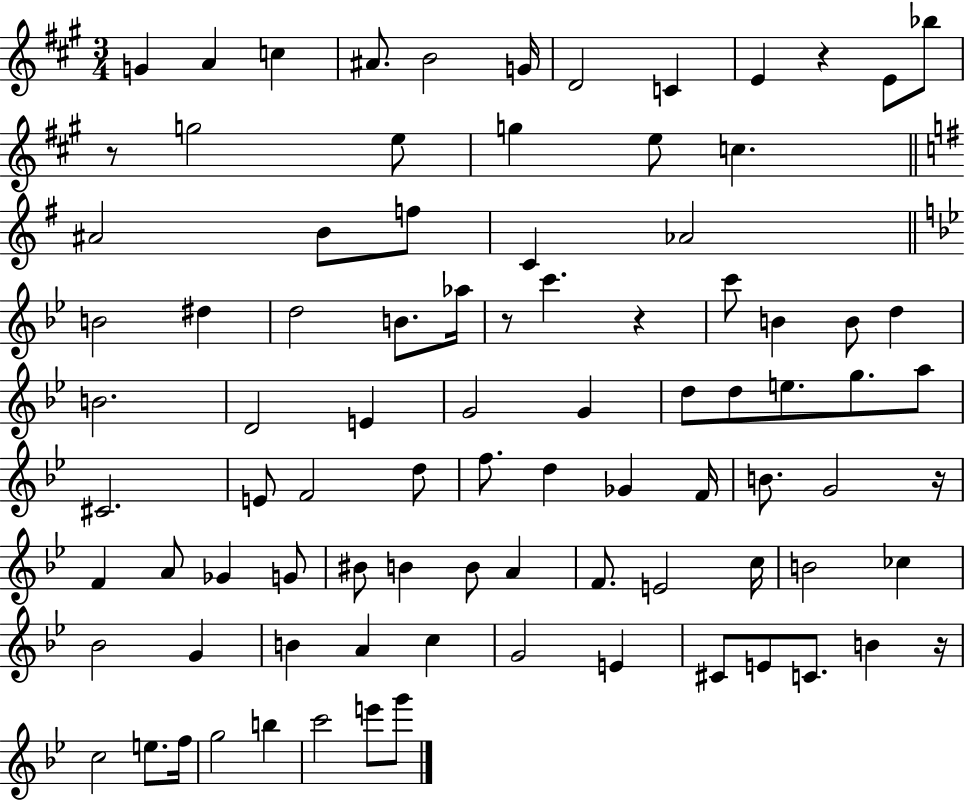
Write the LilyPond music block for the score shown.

{
  \clef treble
  \numericTimeSignature
  \time 3/4
  \key a \major
  g'4 a'4 c''4 | ais'8. b'2 g'16 | d'2 c'4 | e'4 r4 e'8 bes''8 | \break r8 g''2 e''8 | g''4 e''8 c''4. | \bar "||" \break \key g \major ais'2 b'8 f''8 | c'4 aes'2 | \bar "||" \break \key g \minor b'2 dis''4 | d''2 b'8. aes''16 | r8 c'''4. r4 | c'''8 b'4 b'8 d''4 | \break b'2. | d'2 e'4 | g'2 g'4 | d''8 d''8 e''8. g''8. a''8 | \break cis'2. | e'8 f'2 d''8 | f''8. d''4 ges'4 f'16 | b'8. g'2 r16 | \break f'4 a'8 ges'4 g'8 | bis'8 b'4 b'8 a'4 | f'8. e'2 c''16 | b'2 ces''4 | \break bes'2 g'4 | b'4 a'4 c''4 | g'2 e'4 | cis'8 e'8 c'8. b'4 r16 | \break c''2 e''8. f''16 | g''2 b''4 | c'''2 e'''8 g'''8 | \bar "|."
}